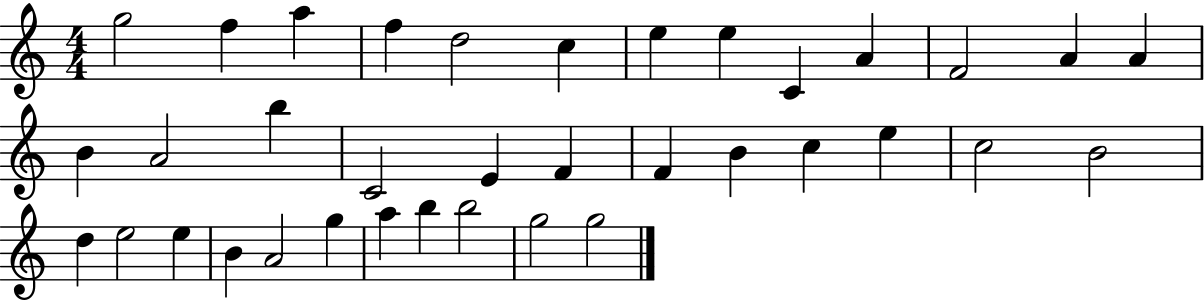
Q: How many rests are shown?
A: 0